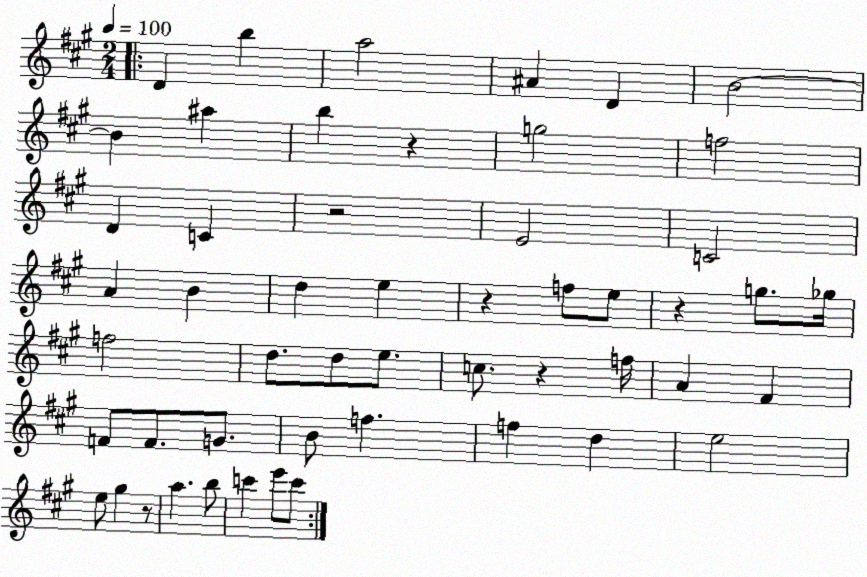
X:1
T:
M:2/4
L:1/8
Q:1/4=100
K:A
|: D2 b2 | a4 | ^A2 D2 | B4- |
B2 ^a2 | b2 z2 | =g4 | =f4 |
D2 =C2 | z4 | E4 | =C4 |
A2 B2 | d2 e2 | z2 =f e | z2 =g3/2 _g/2 |
=f4 | d3/2 d e3/2 | =c3/2 z2 =f/2 | A2 F2 |
=F =F3/2 =G3/2 | B =f3 | =f2 d2 | e4 |
e g2 z | a3 b | =c'2 e' =c' :|